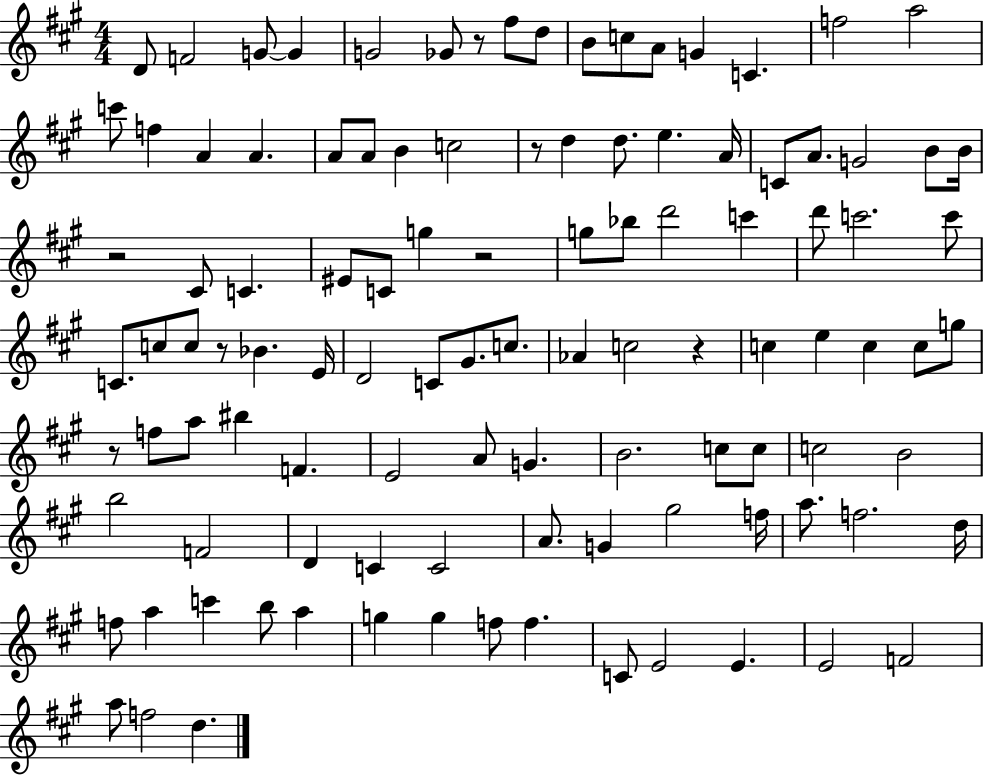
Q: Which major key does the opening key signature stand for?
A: A major